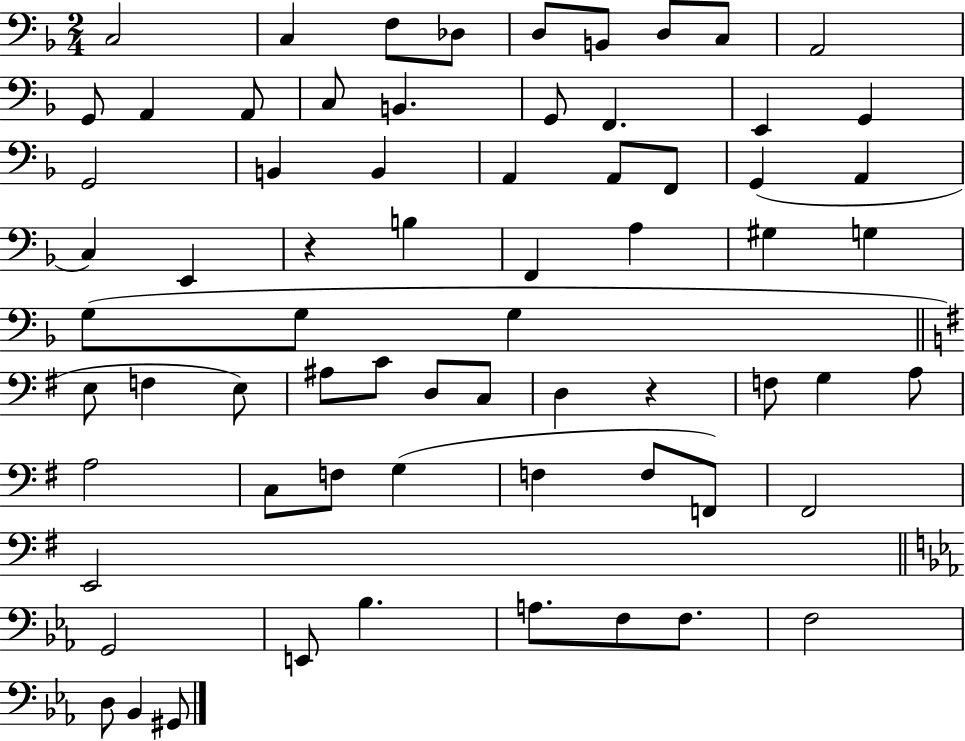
C3/h C3/q F3/e Db3/e D3/e B2/e D3/e C3/e A2/h G2/e A2/q A2/e C3/e B2/q. G2/e F2/q. E2/q G2/q G2/h B2/q B2/q A2/q A2/e F2/e G2/q A2/q C3/q E2/q R/q B3/q F2/q A3/q G#3/q G3/q G3/e G3/e G3/q E3/e F3/q E3/e A#3/e C4/e D3/e C3/e D3/q R/q F3/e G3/q A3/e A3/h C3/e F3/e G3/q F3/q F3/e F2/e F#2/h E2/h G2/h E2/e Bb3/q. A3/e. F3/e F3/e. F3/h D3/e Bb2/q G#2/e